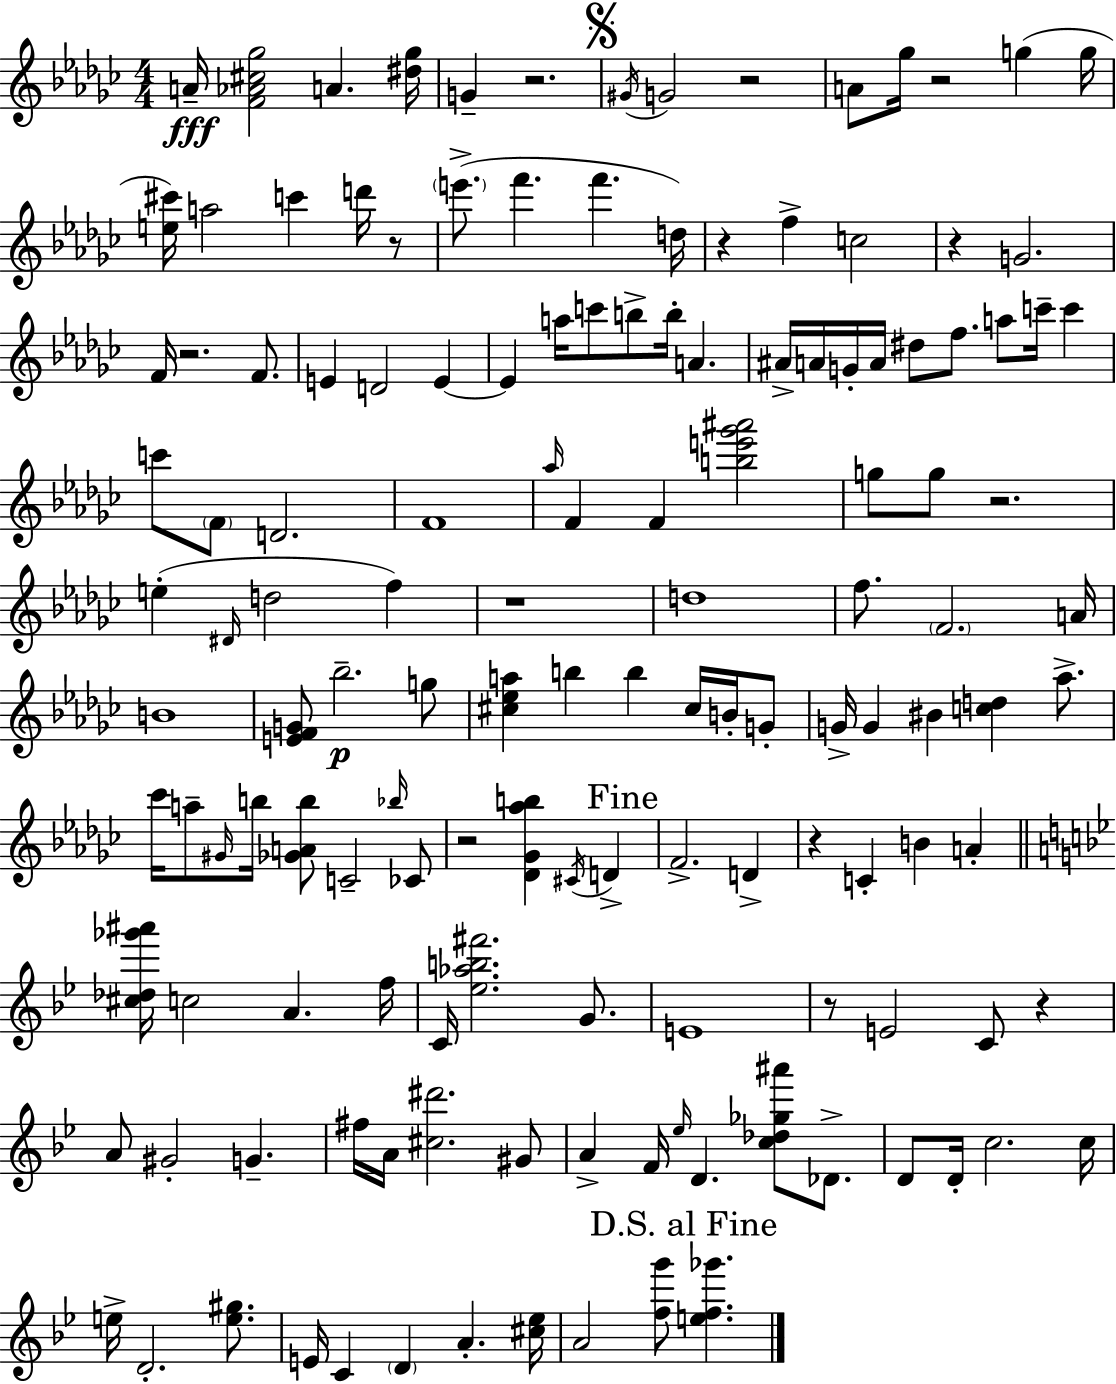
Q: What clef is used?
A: treble